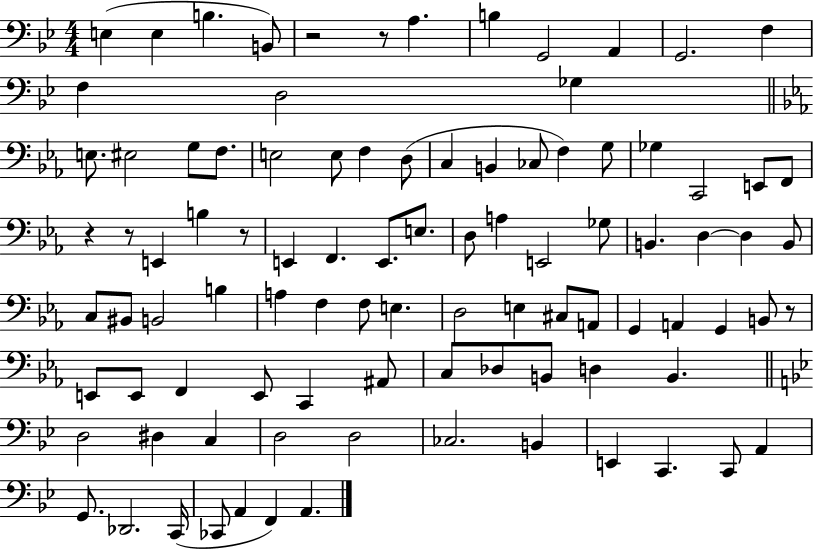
E3/q E3/q B3/q. B2/e R/h R/e A3/q. B3/q G2/h A2/q G2/h. F3/q F3/q D3/h Gb3/q E3/e. E#3/h G3/e F3/e. E3/h E3/e F3/q D3/e C3/q B2/q Cb3/e F3/q G3/e Gb3/q C2/h E2/e F2/e R/q R/e E2/q B3/q R/e E2/q F2/q. E2/e. E3/e. D3/e A3/q E2/h Gb3/e B2/q. D3/q D3/q B2/e C3/e B#2/e B2/h B3/q A3/q F3/q F3/e E3/q. D3/h E3/q C#3/e A2/e G2/q A2/q G2/q B2/e R/e E2/e E2/e F2/q E2/e C2/q A#2/e C3/e Db3/e B2/e D3/q B2/q. D3/h D#3/q C3/q D3/h D3/h Cb3/h. B2/q E2/q C2/q. C2/e A2/q G2/e. Db2/h. C2/s Cb2/e A2/q F2/q A2/q.